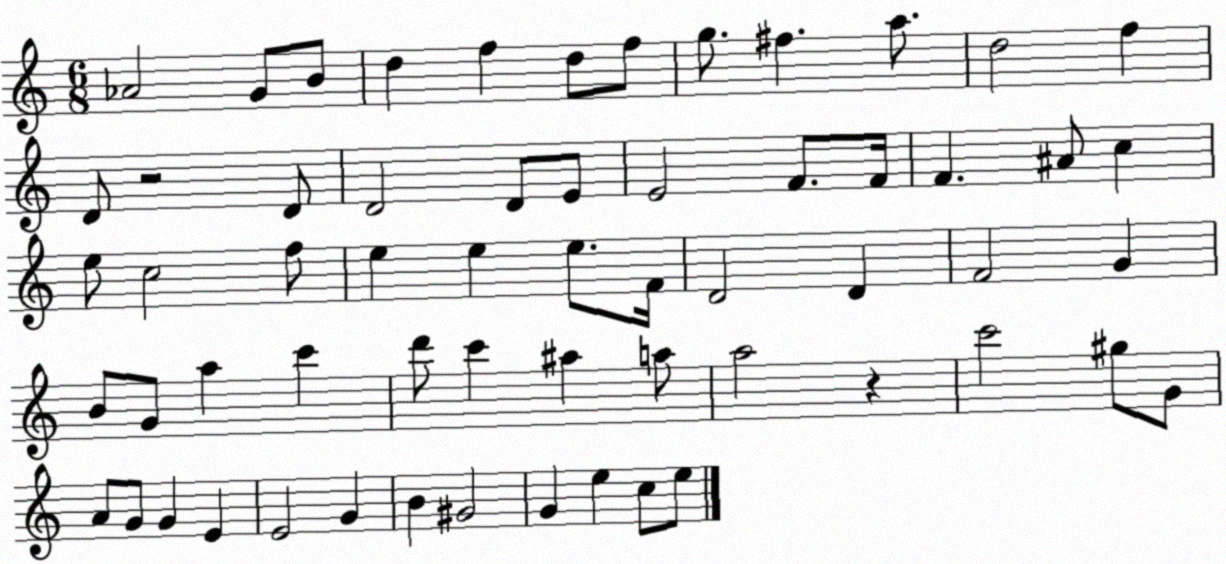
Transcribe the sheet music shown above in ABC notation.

X:1
T:
M:6/8
L:1/8
K:C
_A4 G B | d2 f2 d f | g3/2 ^f3 a3/2 | d4 f2 |
D z4 D | D4 D E | E4 F3/2 F/2 | F3 ^A c2 |
e c4 f | e2 e2 e3/2 F/2 | D4 D2 | F4 G2 |
B G a2 c'2 | d' c'2 ^a2 =a | a4 z2 | c'4 ^g =G |
A G G2 E2 | E4 G2 | B2 ^G4 | G2 e2 c e |]